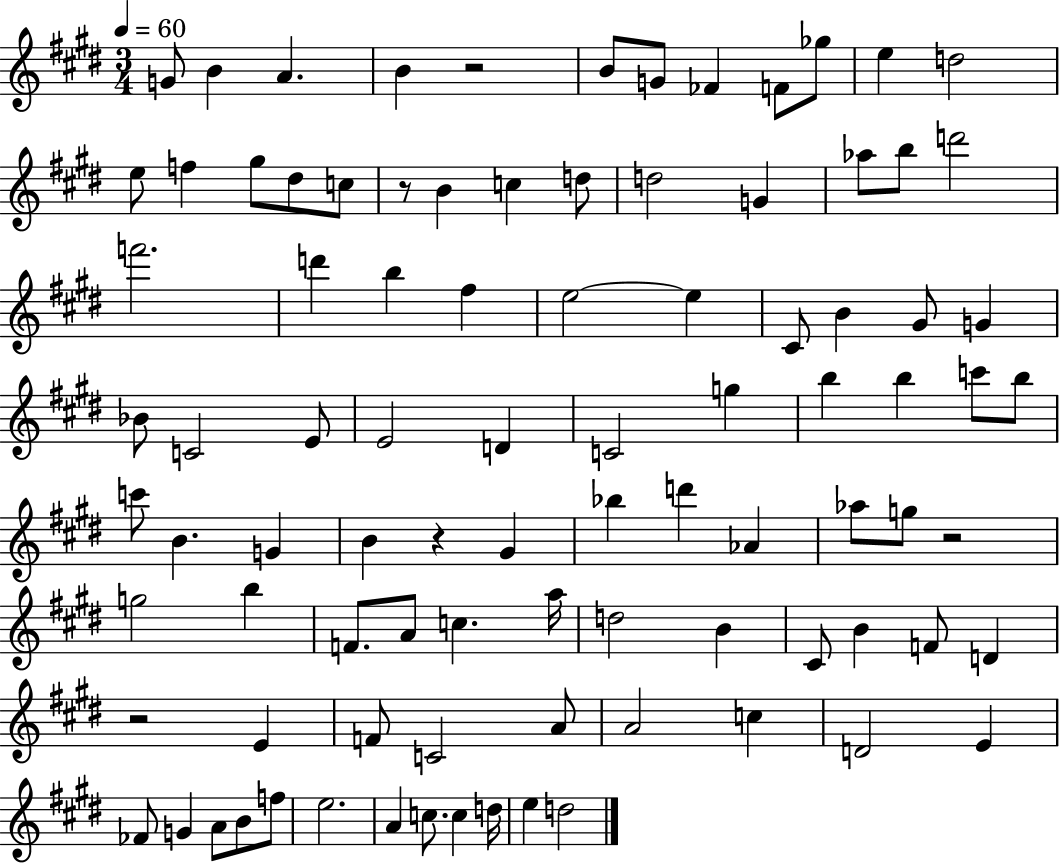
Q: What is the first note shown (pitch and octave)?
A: G4